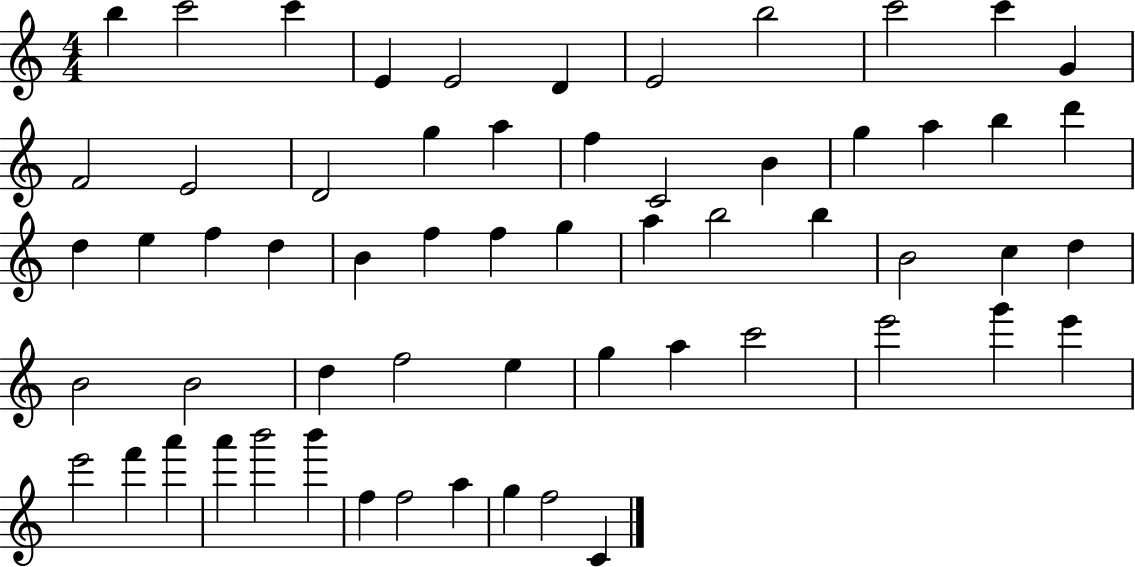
{
  \clef treble
  \numericTimeSignature
  \time 4/4
  \key c \major
  b''4 c'''2 c'''4 | e'4 e'2 d'4 | e'2 b''2 | c'''2 c'''4 g'4 | \break f'2 e'2 | d'2 g''4 a''4 | f''4 c'2 b'4 | g''4 a''4 b''4 d'''4 | \break d''4 e''4 f''4 d''4 | b'4 f''4 f''4 g''4 | a''4 b''2 b''4 | b'2 c''4 d''4 | \break b'2 b'2 | d''4 f''2 e''4 | g''4 a''4 c'''2 | e'''2 g'''4 e'''4 | \break e'''2 f'''4 a'''4 | a'''4 b'''2 b'''4 | f''4 f''2 a''4 | g''4 f''2 c'4 | \break \bar "|."
}